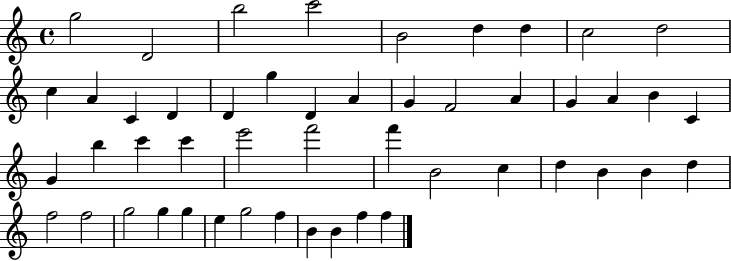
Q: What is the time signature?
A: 4/4